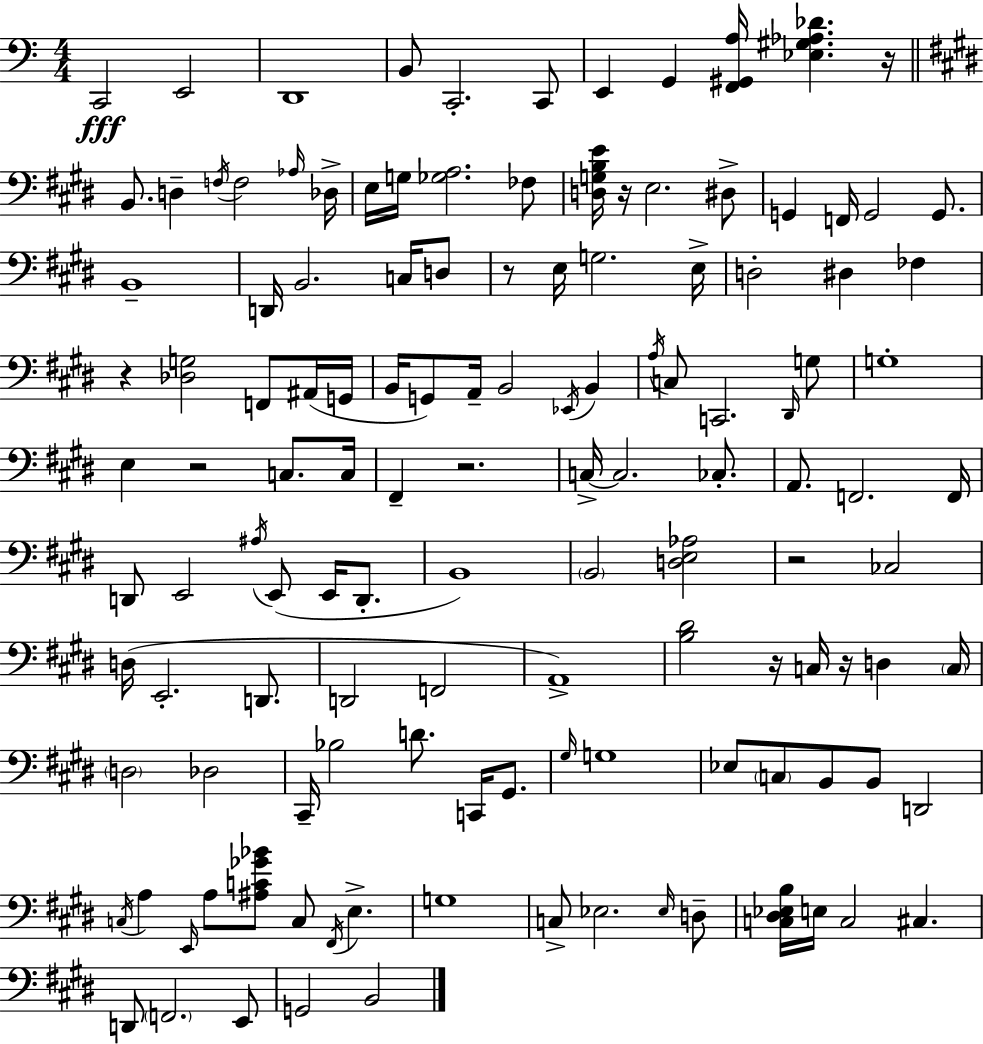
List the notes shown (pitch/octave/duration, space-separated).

C2/h E2/h D2/w B2/e C2/h. C2/e E2/q G2/q [F2,G#2,A3]/s [Eb3,G#3,Ab3,Db4]/q. R/s B2/e. D3/q {F3/s} F3/h {Ab3/s} Db3/s E3/s G3/s [Gb3,A3]/h. Fb3/e [D3,G3,B3,E4]/s R/s E3/h. D#3/e G2/q F2/s G2/h G2/e. B2/w D2/s B2/h. C3/s D3/e R/e E3/s G3/h. E3/s D3/h D#3/q Fb3/q R/q [Db3,G3]/h F2/e A#2/s G2/s B2/s G2/e A2/s B2/h {Eb2/s} B2/q {A3/s} C3/e C2/h. {D#2/s} G3/e G3/w E3/q R/h C3/e. C3/s F#2/q R/h. C3/s C3/h. Cb3/e. A2/e. F2/h. F2/s D2/e E2/h {A#3/s} E2/e E2/s D2/e. B2/w B2/h [D3,E3,Ab3]/h R/h Cb3/h D3/s E2/h. D2/e. D2/h F2/h A2/w [B3,D#4]/h R/s C3/s R/s D3/q C3/s D3/h Db3/h C#2/s Bb3/h D4/e. C2/s G#2/e. {G#3/s} G3/w Eb3/e C3/e B2/e B2/e D2/h {C3/s} A3/q {E2/s} A3/e [A#3,C4,Gb4,Bb4]/e C3/e {F#2/s} E3/q. G3/w C3/e Eb3/h. {Eb3/s} D3/e [C3,D#3,Eb3,B3]/s E3/s C3/h C#3/q. D2/e F2/h. E2/e G2/h B2/h